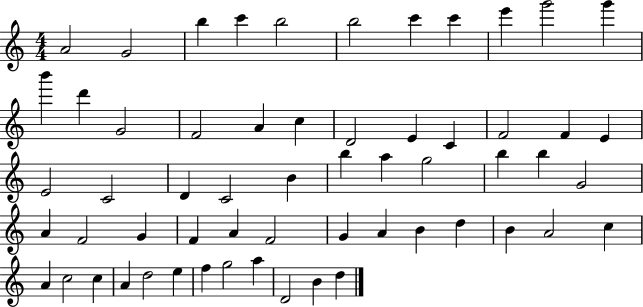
A4/h G4/h B5/q C6/q B5/h B5/h C6/q C6/q E6/q G6/h G6/q B6/q D6/q G4/h F4/h A4/q C5/q D4/h E4/q C4/q F4/h F4/q E4/q E4/h C4/h D4/q C4/h B4/q B5/q A5/q G5/h B5/q B5/q G4/h A4/q F4/h G4/q F4/q A4/q F4/h G4/q A4/q B4/q D5/q B4/q A4/h C5/q A4/q C5/h C5/q A4/q D5/h E5/q F5/q G5/h A5/q D4/h B4/q D5/q